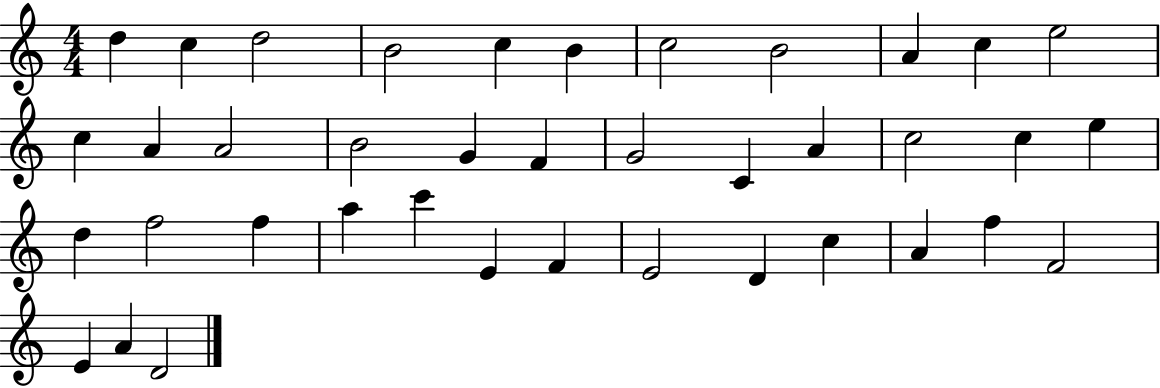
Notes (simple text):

D5/q C5/q D5/h B4/h C5/q B4/q C5/h B4/h A4/q C5/q E5/h C5/q A4/q A4/h B4/h G4/q F4/q G4/h C4/q A4/q C5/h C5/q E5/q D5/q F5/h F5/q A5/q C6/q E4/q F4/q E4/h D4/q C5/q A4/q F5/q F4/h E4/q A4/q D4/h